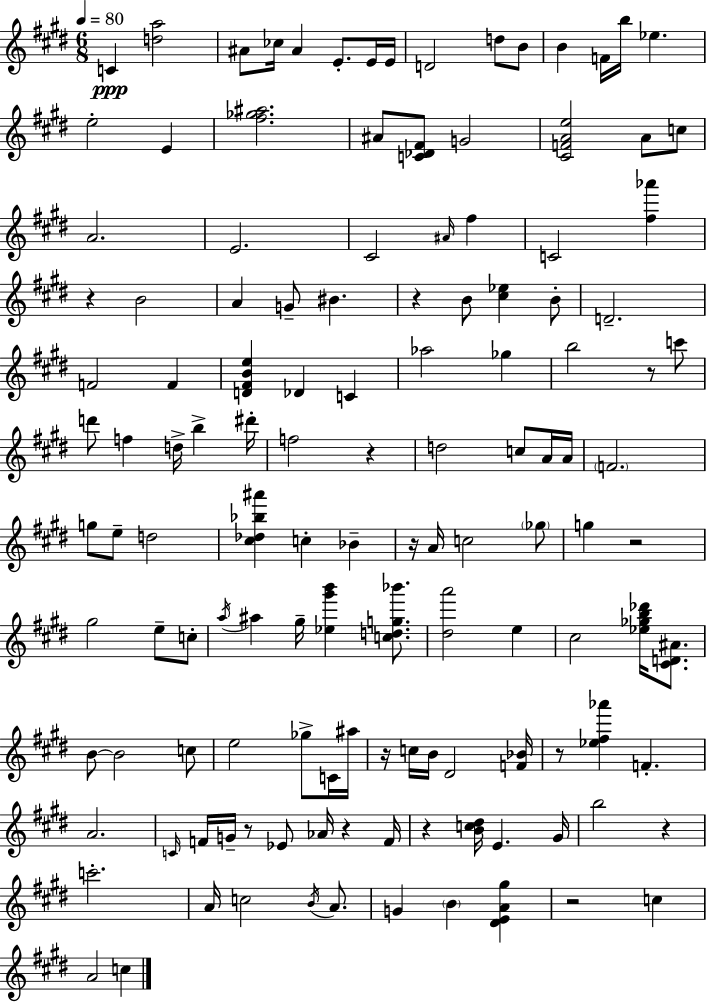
X:1
T:
M:6/8
L:1/8
Q:1/4=80
K:E
!ppp!=C2 [=da]4 | ^A _c/2 ^A2 .E3/2 E/2 E/2 | =D4 =d B | B2 =F/2 b/2 _e3 |
.e4 E2 | [f_g^a]6 | ^A [=C_DF] =G4 | [C=FAe]4 A =c |
A6 | E6 | C4 {^A/2} f2 | =C4 [f_a']2 |
z2 B4 | A2 !tenuto!=G ^B3 | z2 B [c_e]2 .B | !tenuto!=D6 |
=F4 =F2 | [=DFBe]2 _D2 =C2 | _a4 _g2 | b4 z =c' |
=d' =f2 !accent!=d/2 !accent!b2 .^d'/2 | =f4 z2 | =d4 =c A/2 A/2 | =F6 |
=g !tenuto!e =d4 | [c_d_b^a']2 .=c2 !tenuto!_B2 | z/2 A/2 =c4 _g | =g2 z4 |
g4 !tenuto!e .=c | {/a/2} ^a2 !tenuto!g/2 [_eg'b']2 [=c=d=g_b']3/2 | [da']4 e2 | c4 [_e_gb_d']/2 [C=D^A]3/2 |
B- B4 =c | e4 !accent!_g =C/2 ^a/2 | z/2 =c/2 B/2 D4 [=F_B]/2 | z [_ef_a']2 .=F3 |
A6 | {=C/2} =F/2 !tenuto!=G/2 z _E _A/2 z2 =F/2 | z2 [B=cd]/2 E3 G/2 | b4 z2 |
.=c'6 | A/2 =c4 {/B/2} A3/2 | =G2 B2 [DEA^g]2 | z4 =c2 |
A4 =c2 |]